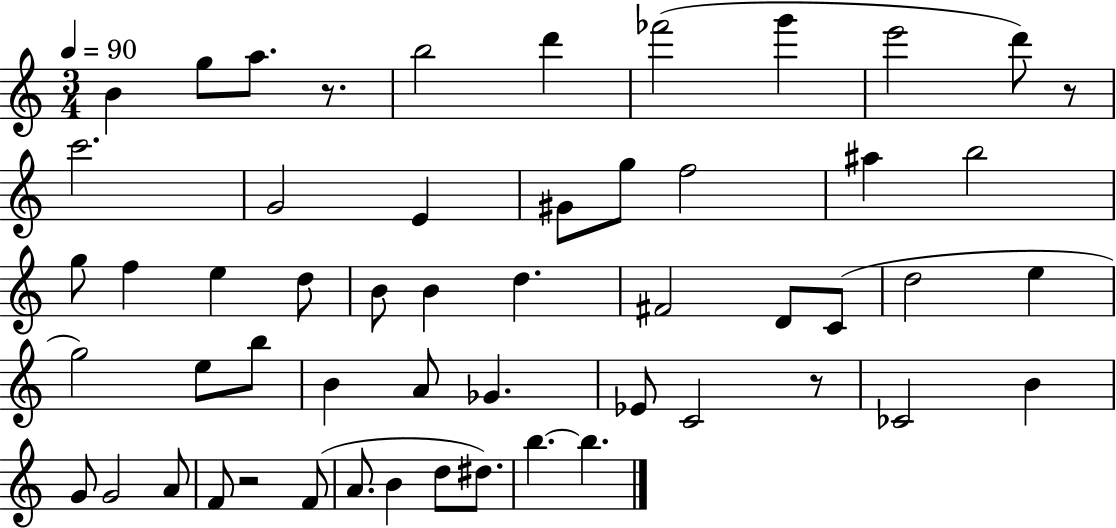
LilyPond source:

{
  \clef treble
  \numericTimeSignature
  \time 3/4
  \key c \major
  \tempo 4 = 90
  b'4 g''8 a''8. r8. | b''2 d'''4 | fes'''2( g'''4 | e'''2 d'''8) r8 | \break c'''2. | g'2 e'4 | gis'8 g''8 f''2 | ais''4 b''2 | \break g''8 f''4 e''4 d''8 | b'8 b'4 d''4. | fis'2 d'8 c'8( | d''2 e''4 | \break g''2) e''8 b''8 | b'4 a'8 ges'4. | ees'8 c'2 r8 | ces'2 b'4 | \break g'8 g'2 a'8 | f'8 r2 f'8( | a'8. b'4 d''8 dis''8.) | b''4.~ b''4. | \break \bar "|."
}